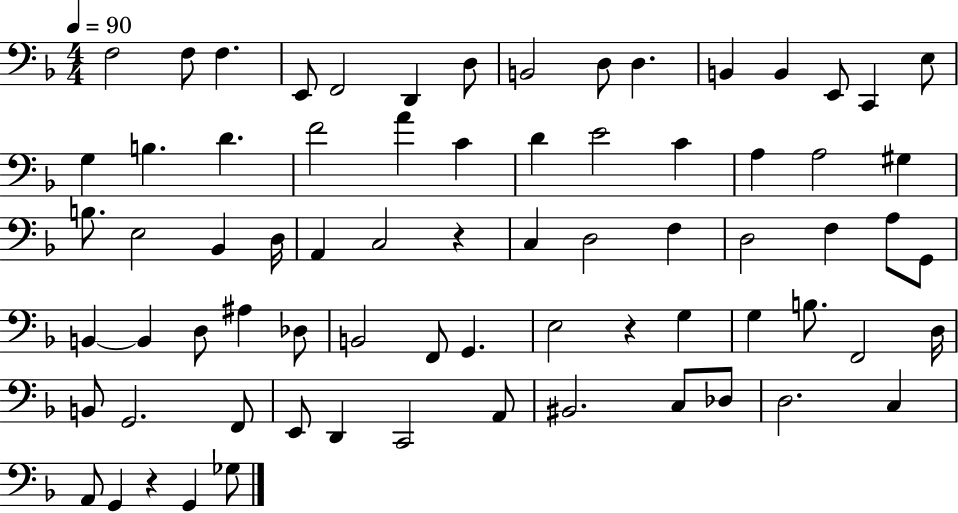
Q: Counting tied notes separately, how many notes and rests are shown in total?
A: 73